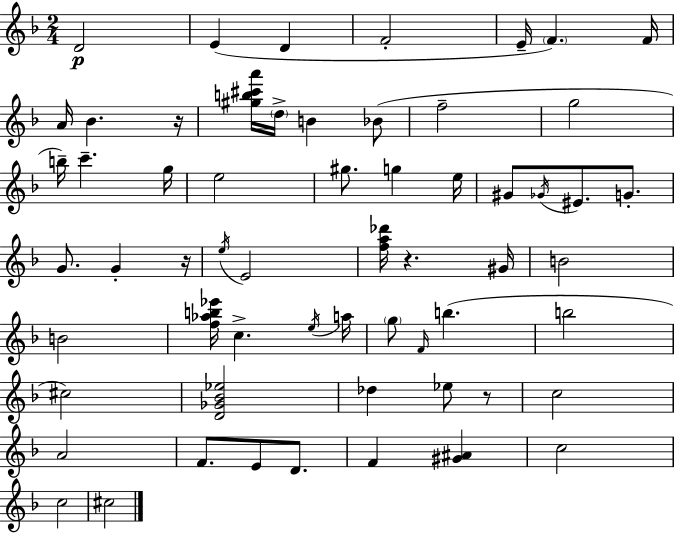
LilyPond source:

{
  \clef treble
  \numericTimeSignature
  \time 2/4
  \key d \minor
  d'2\p | e'4( d'4 | f'2-. | e'16-- \parenthesize f'4.) f'16 | \break a'16 bes'4. r16 | <gis'' b'' cis''' a'''>16 \parenthesize d''16-> b'4 bes'8( | f''2-- | g''2 | \break b''16--) c'''4.-- g''16 | e''2 | gis''8. g''4 e''16 | gis'8 \acciaccatura { ges'16 } eis'8. g'8.-. | \break g'8. g'4-. r16 | \acciaccatura { e''16 } e'2 | <f'' a'' des'''>16 r4. gis'16 | b'2 | \break b'2 | <f'' aes'' b'' ees'''>16 c''4.-> \acciaccatura { e''16 } a''16 | \parenthesize g''8 \grace { f'16 }( b''4. | b''2 | \break cis''2) | <d' ges' bes' ees''>2 | des''4 ees''8 r8 | c''2 | \break a'2 | f'8. e'8 d'8. | f'4 <gis' ais'>4 | c''2 | \break c''2 | cis''2 | \bar "|."
}